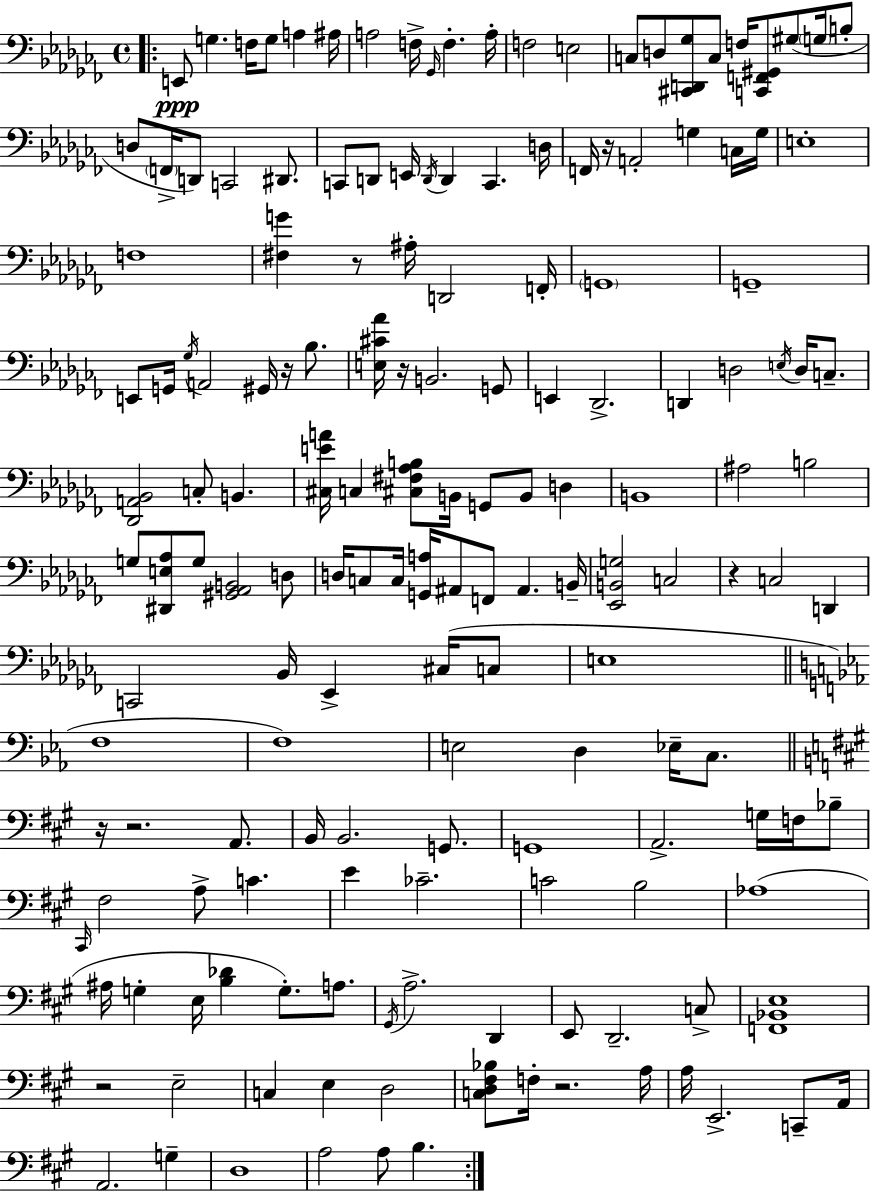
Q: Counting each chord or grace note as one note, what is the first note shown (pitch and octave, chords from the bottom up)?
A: E2